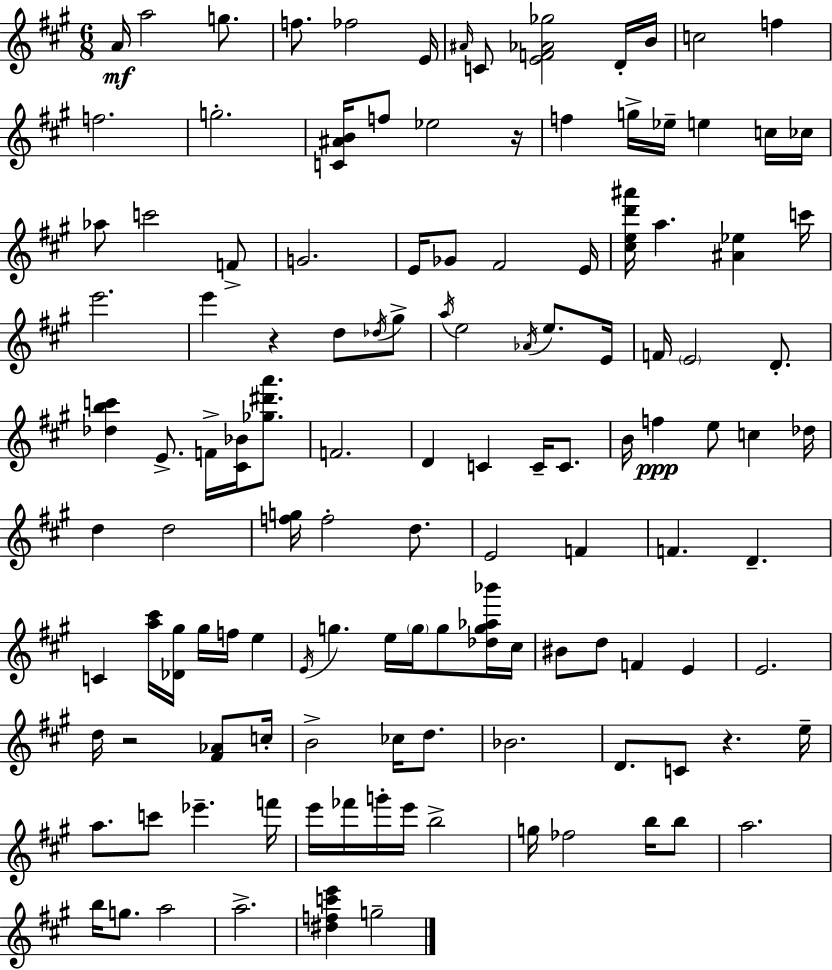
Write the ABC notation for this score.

X:1
T:
M:6/8
L:1/8
K:A
!mf!A/2 a4 =g3/2 | =f3/2 _f4 E/2 | {^A/2} =C [E=F_A_g]4 .D/2 B/2 | =c4 =f2 |
=f6 | .=g6 | [=C^AB]/2 =f _e4 z/2 | =f2 !accent!=g/2 !tenuto!_e/2 =e2 =c/2 _c/2 |
_a =c'4 !accent!=F | =G6 | E/2 _G F4 E/2 | [ced'^a']/2 =a3 [^A_e]2 =c'/2 |
e'6 | e'2 z2 d {/_d/2} !accent!g | {/a/2} e4 {/_A/2} e3/2 E/2 | =F/2 E4 .D3/2 |
[_db=c']2 !accent!E3/2 !accent!=F/2 [^C_B]/2 [_g^d'a']3/2 | =F6 | D2 =C2 !tenuto!=C/2 =C3/2 | B/2 !ppp!=f2 e =c2 _d/2 |
d2 d4 | [=f=g]/2 .=f4 d3/2 | E4 =F2 | =F3 !tenuto!D3 |
=C2 [a^c']/2 [_Dg]/2 g/2 =f/2 e2 | {/E/2} =g3 e/2 =g/2 =g [_d=g_a_b']/2 c/2 | ^B d =F2 E2 | E6 |
d/2 z4 [F_A] .=c/2 | !accent!B4 _c/2 d3/2 | _B6 | D3/2 =C z3 !tenuto!e/2 |
a3/2 =c' !tenuto!_e'3 =f'/2 | e'/2 _f'/2 .=g'/2 e'/2 !accent!b4 | =g/2 _f4 b/2 b | a6 |
b/2 =g3/2 a4 | !accent!a6 | [^d=f=c'e']2 !tenuto!=g4 |]